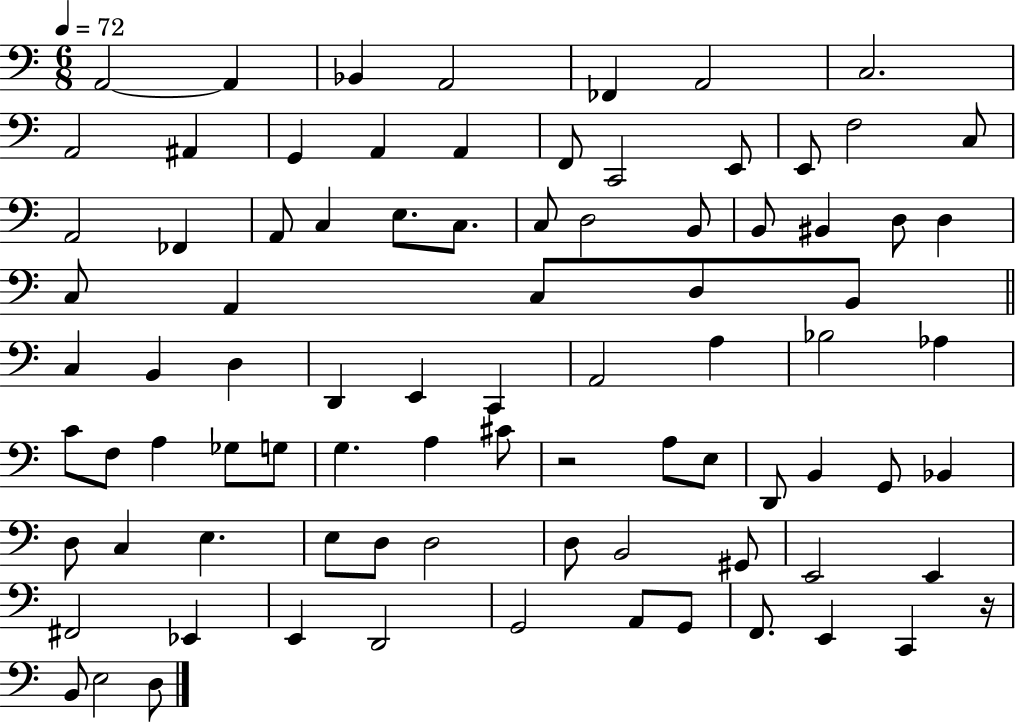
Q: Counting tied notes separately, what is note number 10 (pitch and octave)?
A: G2